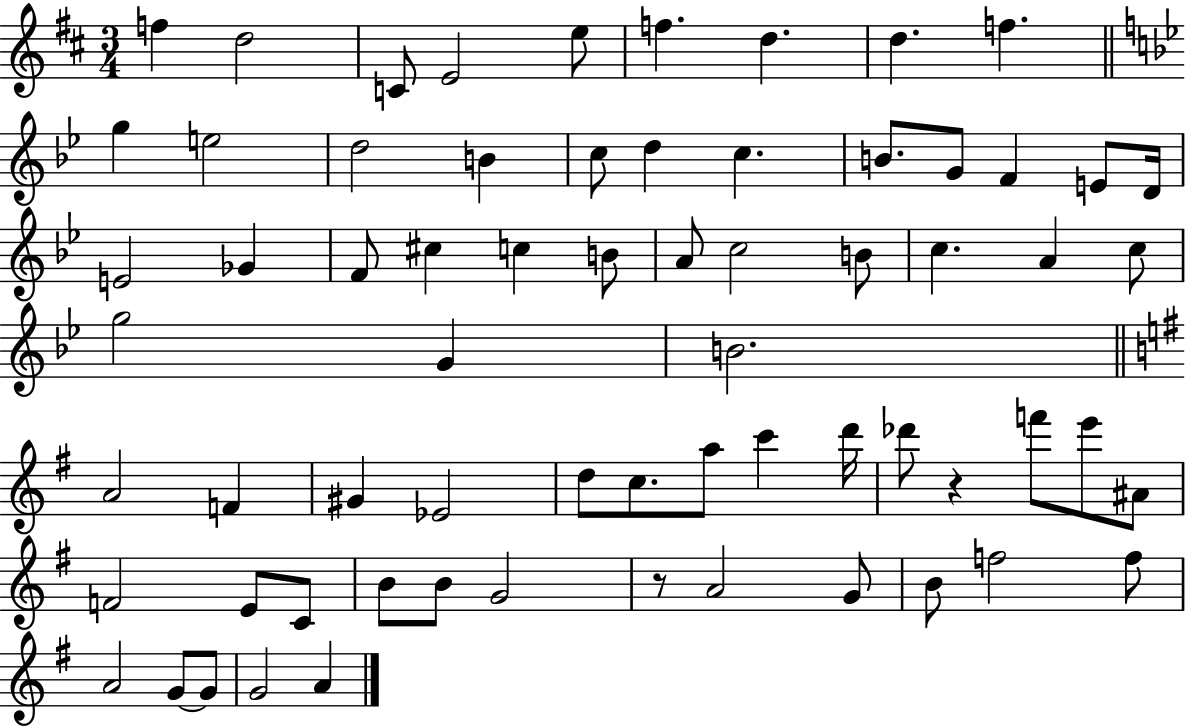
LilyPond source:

{
  \clef treble
  \numericTimeSignature
  \time 3/4
  \key d \major
  f''4 d''2 | c'8 e'2 e''8 | f''4. d''4. | d''4. f''4. | \break \bar "||" \break \key g \minor g''4 e''2 | d''2 b'4 | c''8 d''4 c''4. | b'8. g'8 f'4 e'8 d'16 | \break e'2 ges'4 | f'8 cis''4 c''4 b'8 | a'8 c''2 b'8 | c''4. a'4 c''8 | \break g''2 g'4 | b'2. | \bar "||" \break \key e \minor a'2 f'4 | gis'4 ees'2 | d''8 c''8. a''8 c'''4 d'''16 | des'''8 r4 f'''8 e'''8 ais'8 | \break f'2 e'8 c'8 | b'8 b'8 g'2 | r8 a'2 g'8 | b'8 f''2 f''8 | \break a'2 g'8~ g'8 | g'2 a'4 | \bar "|."
}